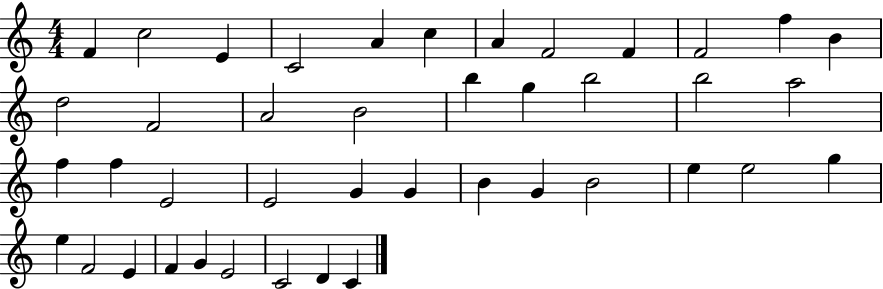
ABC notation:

X:1
T:
M:4/4
L:1/8
K:C
F2 c4 E2 | C4 A2 c2 | A2 F4 F2 | F4 f2 B2 |
d4 F4 | A4 B4 | b2 g2 b4 | b4 a4 |
f2 f2 E4 | E4 G2 G2 | B2 G2 B4 | e2 e4 g2 |
e2 F4 E2 | F2 G2 E4 | C4 D2 C2 |]